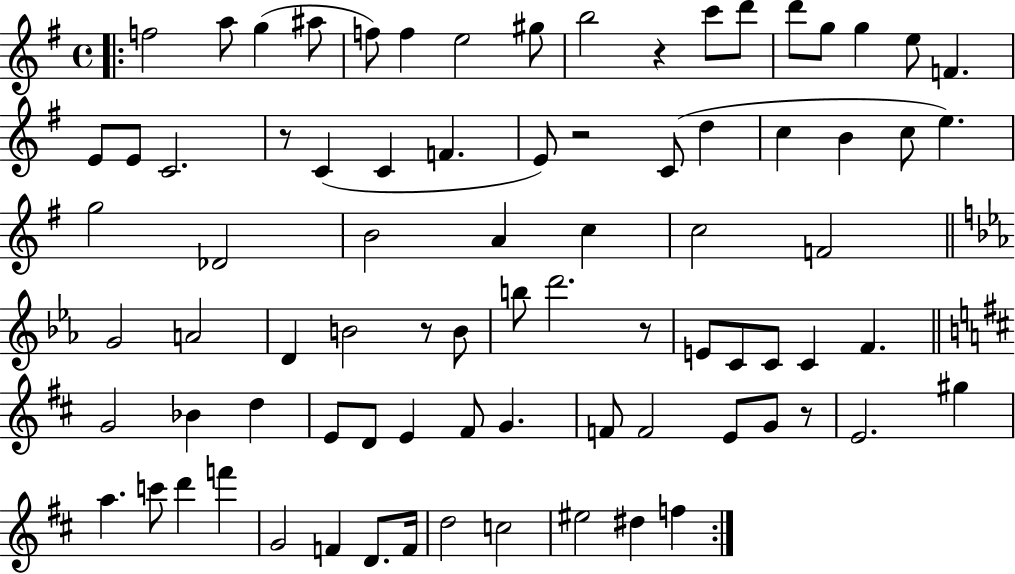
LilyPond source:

{
  \clef treble
  \time 4/4
  \defaultTimeSignature
  \key g \major
  \repeat volta 2 { \bar ".|:" f''2 a''8 g''4( ais''8 | f''8) f''4 e''2 gis''8 | b''2 r4 c'''8 d'''8 | d'''8 g''8 g''4 e''8 f'4. | \break e'8 e'8 c'2. | r8 c'4( c'4 f'4. | e'8) r2 c'8( d''4 | c''4 b'4 c''8 e''4.) | \break g''2 des'2 | b'2 a'4 c''4 | c''2 f'2 | \bar "||" \break \key c \minor g'2 a'2 | d'4 b'2 r8 b'8 | b''8 d'''2. r8 | e'8 c'8 c'8 c'4 f'4. | \break \bar "||" \break \key d \major g'2 bes'4 d''4 | e'8 d'8 e'4 fis'8 g'4. | f'8 f'2 e'8 g'8 r8 | e'2. gis''4 | \break a''4. c'''8 d'''4 f'''4 | g'2 f'4 d'8. f'16 | d''2 c''2 | eis''2 dis''4 f''4 | \break }
}